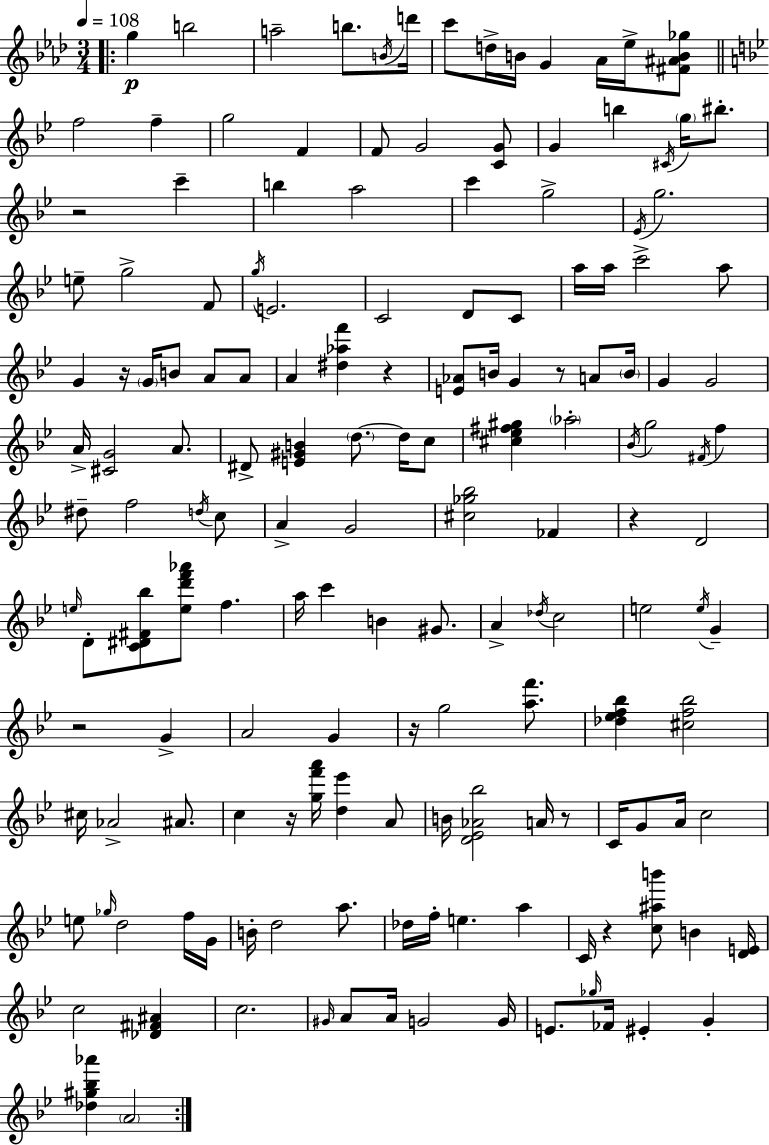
{
  \clef treble
  \numericTimeSignature
  \time 3/4
  \key f \minor
  \tempo 4 = 108
  \repeat volta 2 { \bar ".|:" g''4\p b''2 | a''2-- b''8. \acciaccatura { b'16 } d'''16 | c'''8 d''16-> b'16 g'4 aes'16 ees''16-> <fis' ais' b' ges''>8 | \bar "||" \break \key g \minor f''2 f''4-- | g''2 f'4 | f'8 g'2 <c' g'>8 | g'4 b''4 \acciaccatura { cis'16 } \parenthesize g''16 bis''8.-. | \break r2 c'''4-- | b''4 a''2 | c'''4 g''2-> | \acciaccatura { ees'16 } g''2. | \break e''8-- g''2-> f'8 | \acciaccatura { g''16 } e'2. | c'2 d'8 c'8 | a''16 a''16 c'''2-> a''8 | \break g'4 r16 \parenthesize g'16 b'8 a'8 a'8 | a'4 <dis'' aes'' f'''>4 r4 | <e' aes'>8 b'16 g'4 r8 a'8 \parenthesize b'16 | g'4 g'2 | \break a'16-> <cis' g'>2 a'8. | dis'8-> <e' gis' b'>4 \parenthesize d''8.~ d''16 c''8 | <cis'' ees'' fis'' gis''>4 \parenthesize aes''2-. | \acciaccatura { bes'16 } g''2 \acciaccatura { fis'16 } f''4 | \break dis''8-- f''2 \acciaccatura { d''16 } c''8 | a'4-> g'2 | <cis'' ges'' bes''>2 fes'4 | r4 d'2 | \break \grace { e''16 } d'8-. <c' dis' fis' bes''>8 <e'' d''' f''' aes'''>8 f''4. | a''16 c'''4 b'4 gis'8. | a'4-> \acciaccatura { des''16 } c''2 | e''2 \acciaccatura { e''16 } g'4-- | \break r2 g'4-> | a'2 g'4 | r16 g''2 <a'' f'''>8. | <des'' ees'' f'' bes''>4 <cis'' f'' bes''>2 | \break cis''16 aes'2-> ais'8. | c''4 r16 <g'' f''' a'''>16 <d'' ees'''>4 a'8 | b'16 <d' ees' aes' bes''>2 a'16 r8 | c'16 g'8 a'16 c''2 | \break e''8 \grace { ges''16 } d''2 f''16 g'16 | b'16-. d''2 a''8. | des''16 f''16-. e''4. a''4 | c'16 r4 <c'' ais'' b'''>8 b'4 <d' e'>16 | \break c''2 <des' fis' ais'>4 | c''2. | \grace { gis'16 } a'8 a'16 g'2 g'16 | e'8. \grace { ges''16 } fes'16 eis'4-. g'4-. | \break <des'' gis'' bes'' aes'''>4 \parenthesize a'2 | }
}